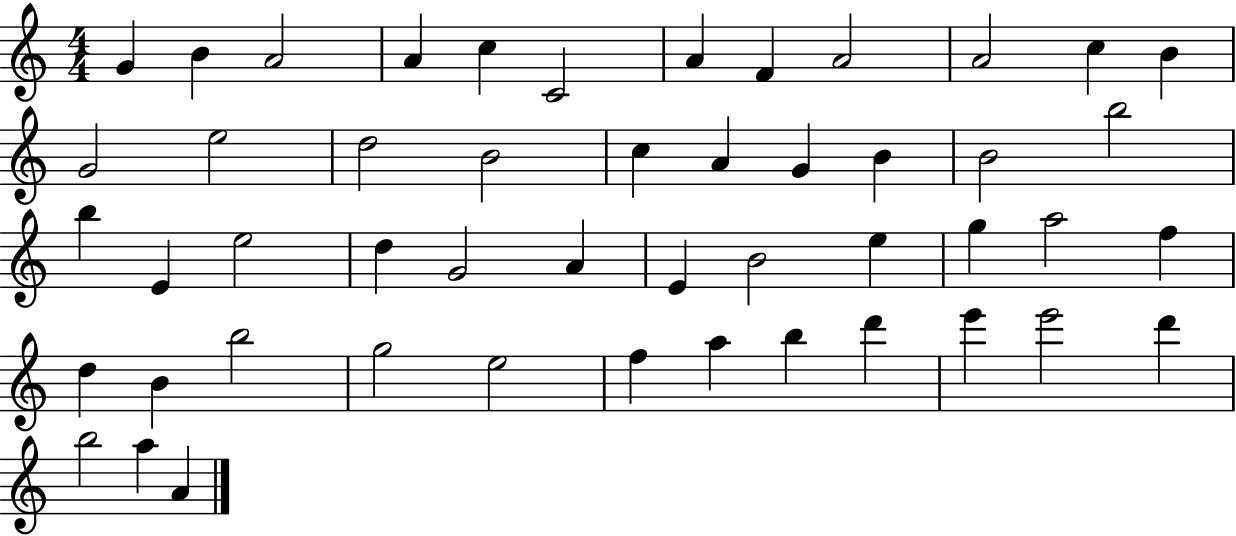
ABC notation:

X:1
T:
M:4/4
L:1/8
K:C
G2 B2 A4 | A2 c2 C4 | A2 F2 A4 | A4 c2 B2 |
G4 e4 | d4 B4 | c2 A2 G2 B2 | B4 b4 |
b2 E2 e4 | d2 G4 A2 | E2 B4 e2 | g2 a4 f2 |
d2 B2 b4 | g4 e4 | f2 a2 b2 d'2 | e'2 e'4 d'2 |
b4 a2 A2 |]